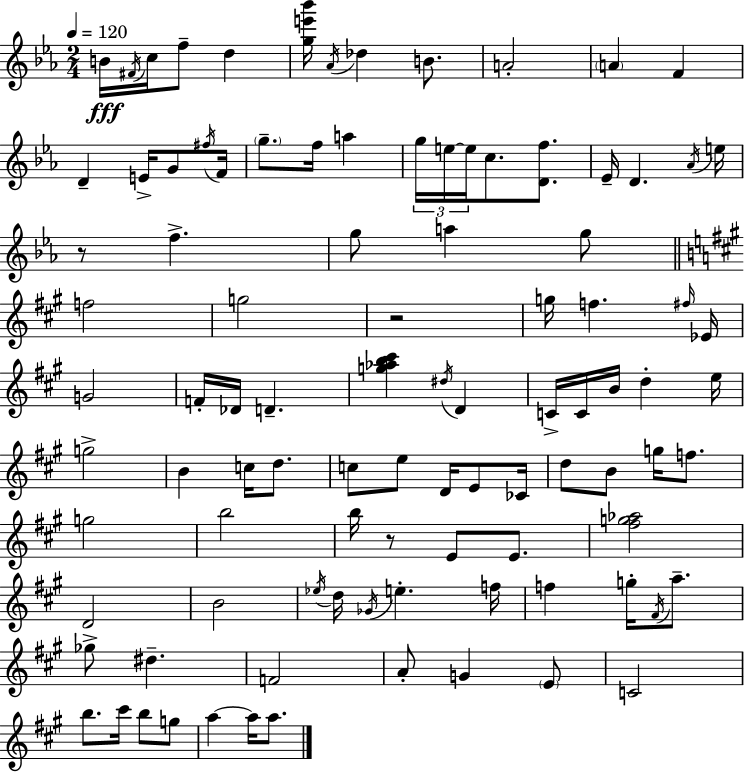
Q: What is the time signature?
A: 2/4